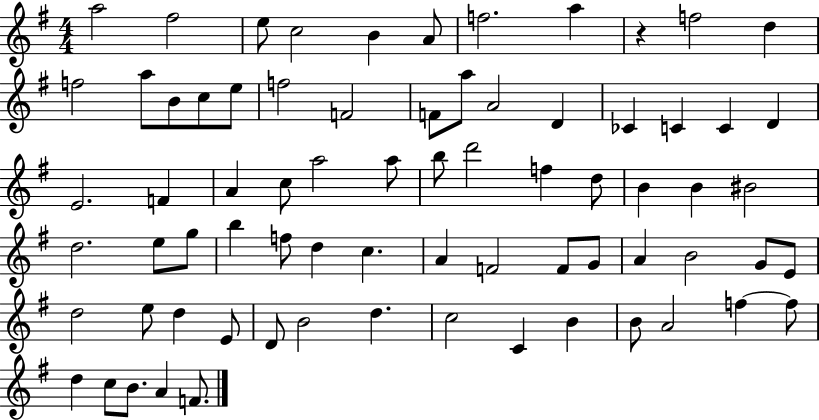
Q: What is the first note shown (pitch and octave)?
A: A5